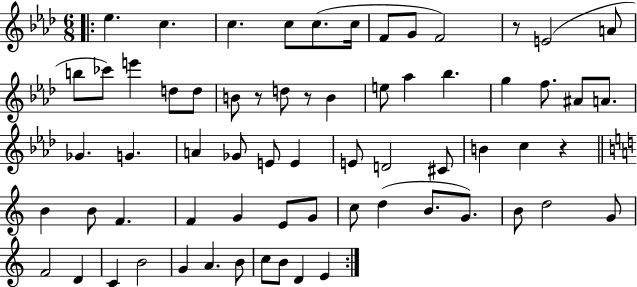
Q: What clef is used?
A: treble